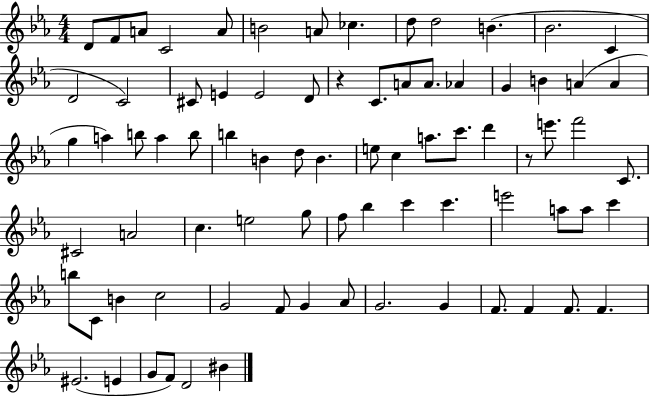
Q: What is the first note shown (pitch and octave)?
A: D4